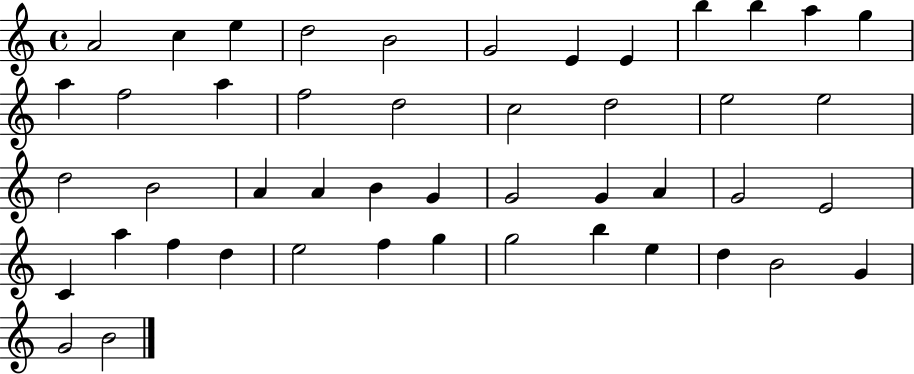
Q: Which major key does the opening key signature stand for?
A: C major